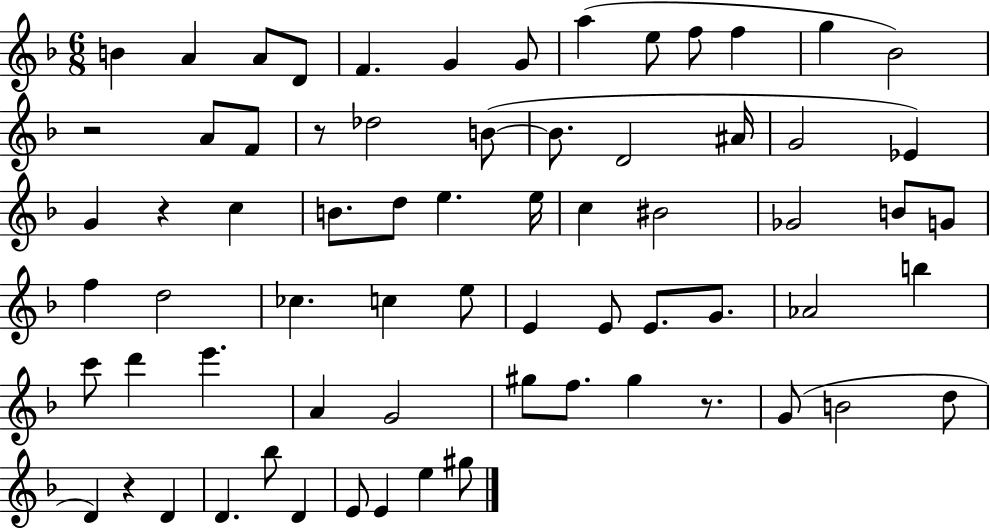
B4/q A4/q A4/e D4/e F4/q. G4/q G4/e A5/q E5/e F5/e F5/q G5/q Bb4/h R/h A4/e F4/e R/e Db5/h B4/e B4/e. D4/h A#4/s G4/h Eb4/q G4/q R/q C5/q B4/e. D5/e E5/q. E5/s C5/q B#4/h Gb4/h B4/e G4/e F5/q D5/h Cb5/q. C5/q E5/e E4/q E4/e E4/e. G4/e. Ab4/h B5/q C6/e D6/q E6/q. A4/q G4/h G#5/e F5/e. G#5/q R/e. G4/e B4/h D5/e D4/q R/q D4/q D4/q. Bb5/e D4/q E4/e E4/q E5/q G#5/e